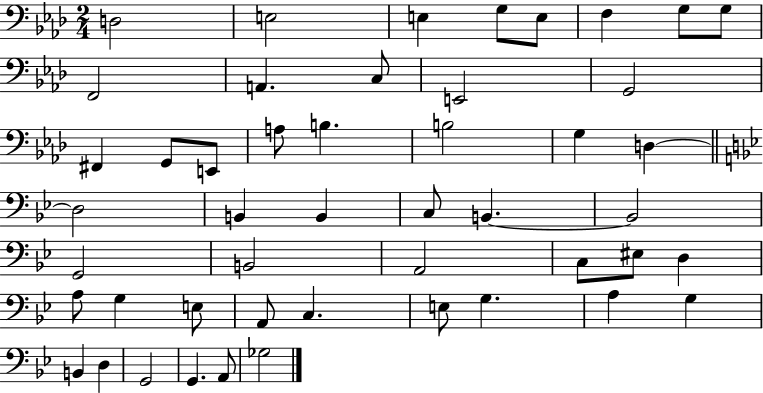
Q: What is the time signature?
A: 2/4